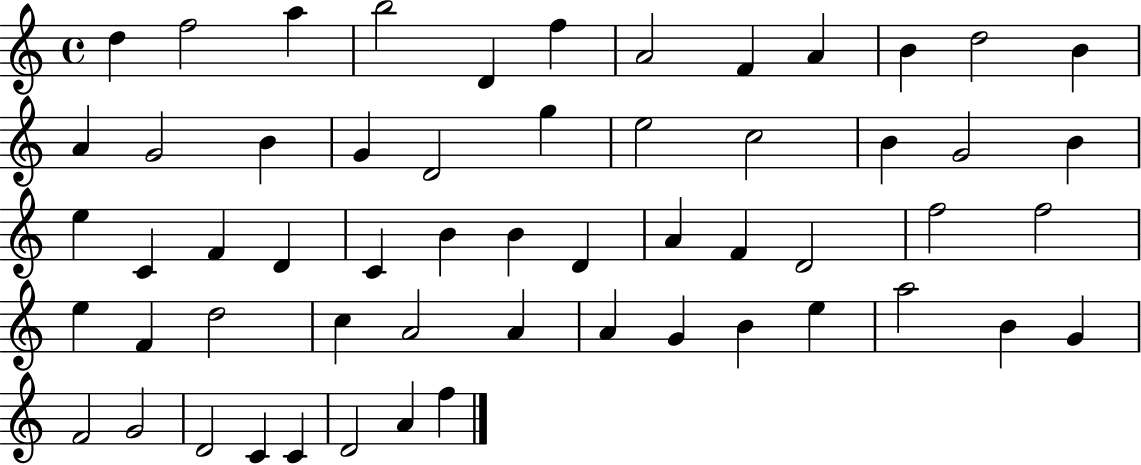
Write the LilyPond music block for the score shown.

{
  \clef treble
  \time 4/4
  \defaultTimeSignature
  \key c \major
  d''4 f''2 a''4 | b''2 d'4 f''4 | a'2 f'4 a'4 | b'4 d''2 b'4 | \break a'4 g'2 b'4 | g'4 d'2 g''4 | e''2 c''2 | b'4 g'2 b'4 | \break e''4 c'4 f'4 d'4 | c'4 b'4 b'4 d'4 | a'4 f'4 d'2 | f''2 f''2 | \break e''4 f'4 d''2 | c''4 a'2 a'4 | a'4 g'4 b'4 e''4 | a''2 b'4 g'4 | \break f'2 g'2 | d'2 c'4 c'4 | d'2 a'4 f''4 | \bar "|."
}